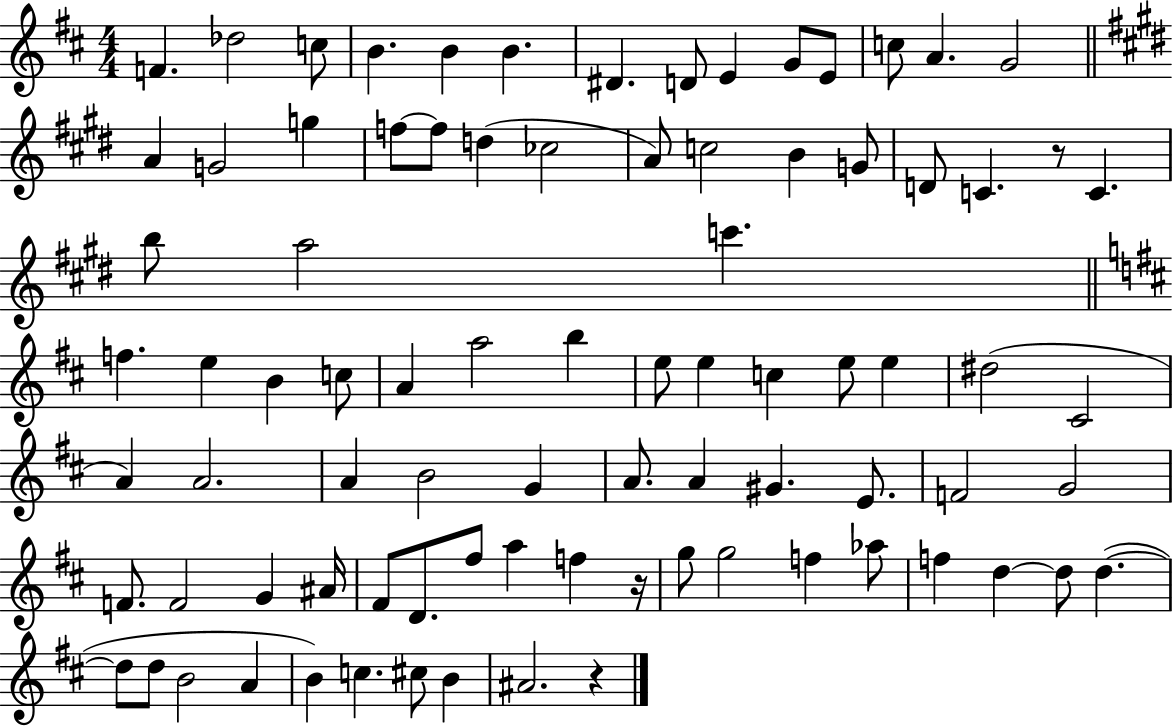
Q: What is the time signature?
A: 4/4